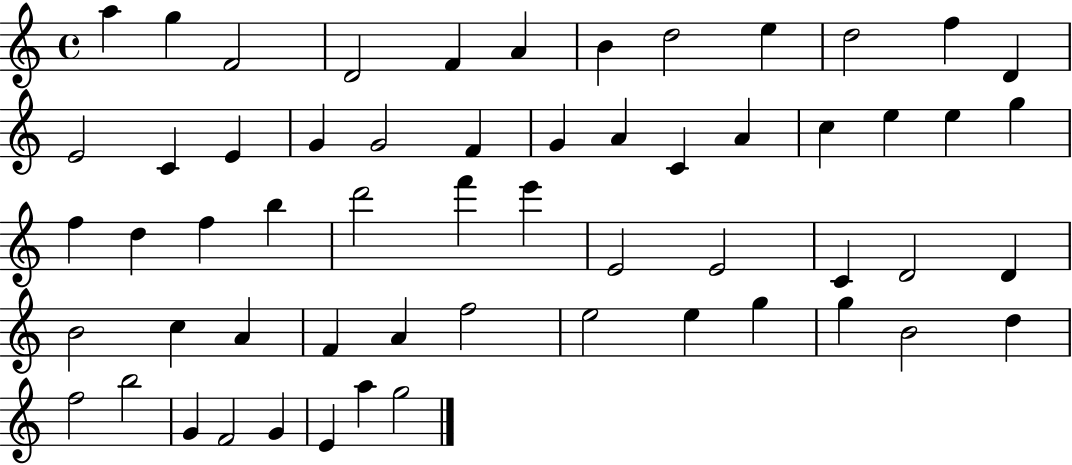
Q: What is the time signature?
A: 4/4